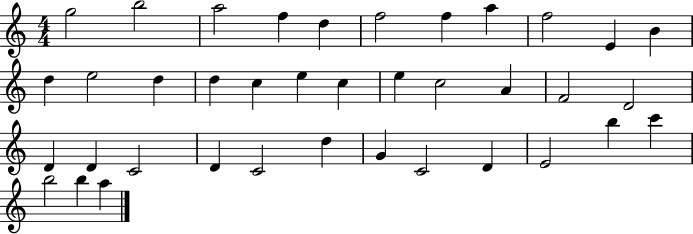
{
  \clef treble
  \numericTimeSignature
  \time 4/4
  \key c \major
  g''2 b''2 | a''2 f''4 d''4 | f''2 f''4 a''4 | f''2 e'4 b'4 | \break d''4 e''2 d''4 | d''4 c''4 e''4 c''4 | e''4 c''2 a'4 | f'2 d'2 | \break d'4 d'4 c'2 | d'4 c'2 d''4 | g'4 c'2 d'4 | e'2 b''4 c'''4 | \break b''2 b''4 a''4 | \bar "|."
}